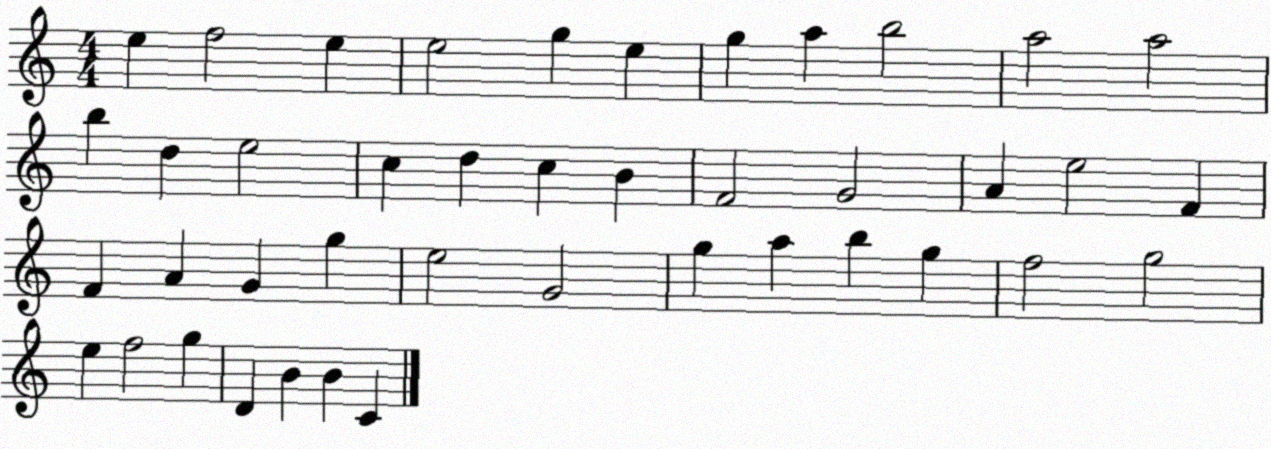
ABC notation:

X:1
T:
M:4/4
L:1/8
K:C
e2 f4 e2 | e4 g2 e2 | g2 a2 b4 | a4 a4 |
b2 d2 e4 | c2 d2 c2 B2 | F4 G4 | A2 e4 F2 |
F2 A2 G2 g2 | e4 G4 | g2 a2 b2 g2 | f4 g4 |
e2 f4 g2 | D2 B2 B2 C2 |]